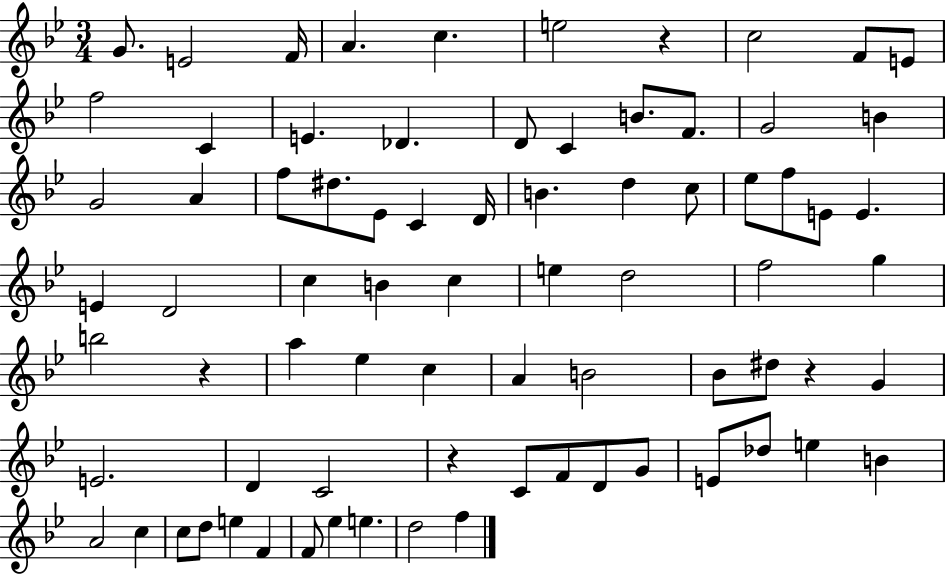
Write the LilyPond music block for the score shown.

{
  \clef treble
  \numericTimeSignature
  \time 3/4
  \key bes \major
  g'8. e'2 f'16 | a'4. c''4. | e''2 r4 | c''2 f'8 e'8 | \break f''2 c'4 | e'4. des'4. | d'8 c'4 b'8. f'8. | g'2 b'4 | \break g'2 a'4 | f''8 dis''8. ees'8 c'4 d'16 | b'4. d''4 c''8 | ees''8 f''8 e'8 e'4. | \break e'4 d'2 | c''4 b'4 c''4 | e''4 d''2 | f''2 g''4 | \break b''2 r4 | a''4 ees''4 c''4 | a'4 b'2 | bes'8 dis''8 r4 g'4 | \break e'2. | d'4 c'2 | r4 c'8 f'8 d'8 g'8 | e'8 des''8 e''4 b'4 | \break a'2 c''4 | c''8 d''8 e''4 f'4 | f'8 ees''4 e''4. | d''2 f''4 | \break \bar "|."
}